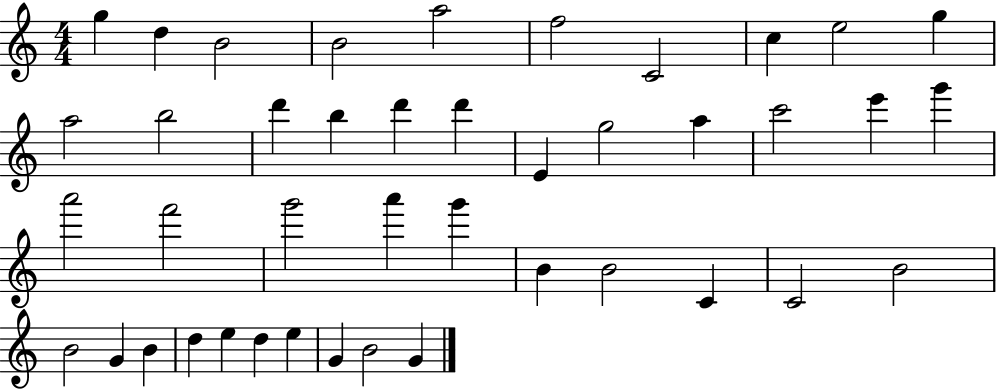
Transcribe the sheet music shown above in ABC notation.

X:1
T:
M:4/4
L:1/8
K:C
g2 d2 B4 | B4 a4 | f4 C4 | c2 e4 g2 |
a4 b4 | d'2 b2 d'2 d'2 | E2 g4 a2 | c'4 e'2 g'2 |
a'4 f'4 | g'4 a'2 g'2 | B2 B4 C2 | C4 B4 |
B4 G2 B2 | d2 e2 d2 e2 | G2 B4 G2 |]